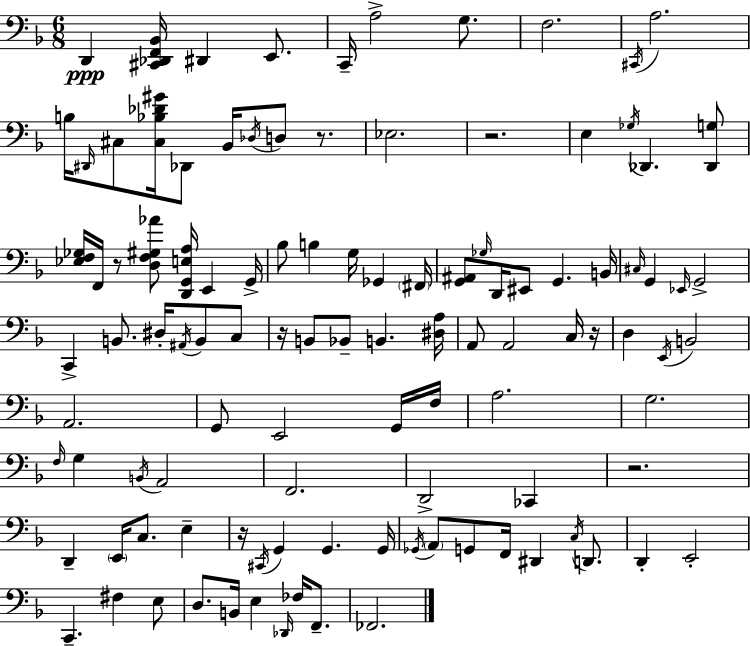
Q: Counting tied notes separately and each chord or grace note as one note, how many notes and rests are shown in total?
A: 108